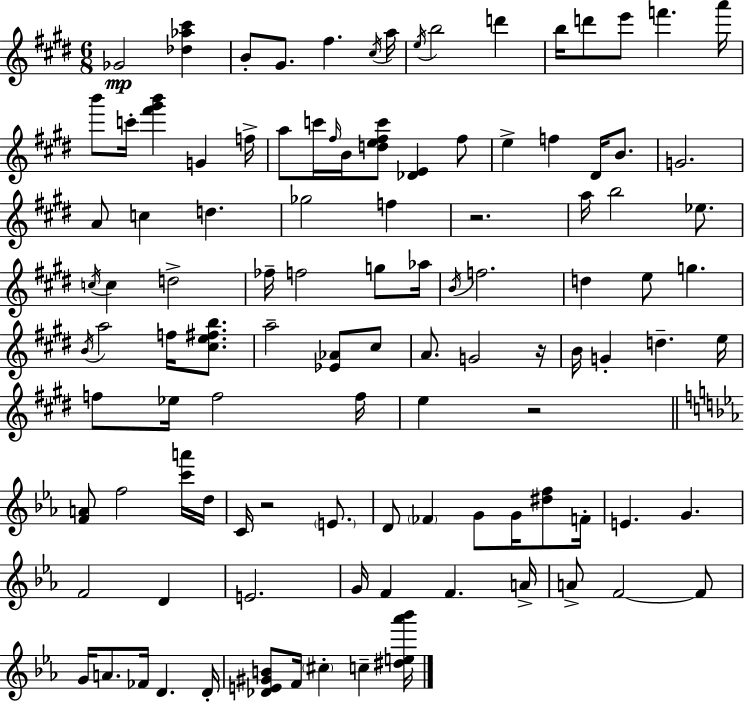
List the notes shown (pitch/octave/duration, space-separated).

Gb4/h [Db5,Ab5,C#6]/q B4/e G#4/e. F#5/q. {C#5/s} A5/s {E5/s} B5/h D6/q B5/s D6/e E6/e F6/q. A6/s B6/e C6/s [F#6,G#6,B6]/q G4/q F5/s A5/e C6/s {F#5/s} B4/s [D5,E5,F#5,C6]/e [Db4,E4]/q F#5/e E5/q F5/q D#4/s B4/e. G4/h. A4/e C5/q D5/q. Gb5/h F5/q R/h. A5/s B5/h Eb5/e. {C5/s} C5/q D5/h Fb5/s F5/h G5/e Ab5/s {B4/s} F5/h. D5/q E5/e G5/q. {B4/s} A5/h F5/s [C#5,E5,F#5,B5]/e. A5/h [Eb4,Ab4]/e C#5/e A4/e. G4/h R/s B4/s G4/q D5/q. E5/s F5/e Eb5/s F5/h F5/s E5/q R/h [F4,A4]/e F5/h [C6,A6]/s D5/s C4/s R/h E4/e. D4/e Fb4/q G4/e G4/s [D#5,F5]/e F4/s E4/q. G4/q. F4/h D4/q E4/h. G4/s F4/q F4/q. A4/s A4/e F4/h F4/e G4/s A4/e. Fb4/s D4/q. D4/s [Db4,E4,G#4,B4]/e F4/s C#5/q C5/q [D#5,E5,Ab6,Bb6]/s